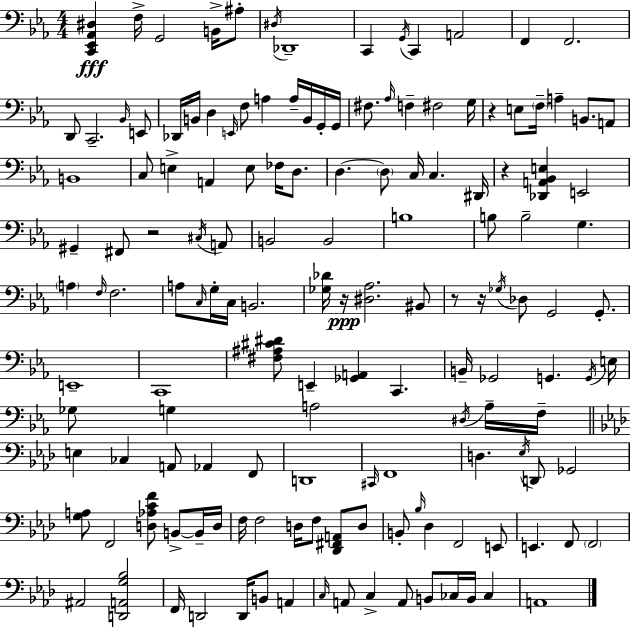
X:1
T:
M:4/4
L:1/8
K:Eb clef=bass
!fff![C,,E,,A,,^D,]2 !accent!F,/2 G,,4 !accent!=B,,/2 .^A, | {/^D,/2} !tenuto!_D,,8 | C,,2 {/G,,/2} C,,2 =A,,4 | F,,2 F,,6 |
D,, !tenuto!C,,6 {B,,/2} =E,, | _D,,/2 =B,,/2 =D,2 {=E,,/2} F, =A,2 !tenuto!=A,/2 =B,,/2 .G,,/2 G,,/2 | ^F,3/2 {A,/2} !tenuto!=F,2 ^F,4 G,/2 | z2 =E, !tenuto!F,/2 !tenuto!=A,2 =B,,3/2 =A,, |
=B,,8 | C, !accent!=E,2 =A,,2 =E, _F,/2 D,3/2 | D,3- D, C,/2 C,3 ^D,,/2 | z2 [_D,,=A,,B,,=E,]2 =E,,4 |
!tenuto!^G,,2 ^F,, z4 {/^C,/2} =A,, | =B,,4 =B,,4 | =B,8 | =B, !tenuto!=B,4 G,3 |
=A,2 {F,/2} F,6 | =A, {C,/2} .G,/2 C,/2 =B,,6 | [_G,_D]/2 !ppp!z/2 [^D,A,]6 ^B,, | z z/2 {/_G,/2} _D, =G,,4 .=G,,3/2 |
!tenuto!=E,,8 | C,,8 | [^F,^A,^C^D] !tenuto!=E,,2 [_G,,=A,,]2 =C,,3 | !tenuto!=B,,/2 _G,,4 =G,,3 {/=G,,/2} =E,/2 |
_G, =G,2 =A,4 {/^D,/2} !tenuto!=A,/2 !tenuto!F,/2 ||
K:Fm clef=bass
=E,2 _C,2 =A,, _A,,2 F,, | =D,,8 | {^C,,/2} F,,8 | =D,3 {/E,/2} =D,, _G,,4 |
[G,=A,] F,,4 [=D,_A,CF] !accent!=B,,- !tenuto!=B,,/2 =D,/2 | F,/2 F,4 =D,/2 F, [_D,,^F,,=A,,] =D, | .=B,, {_B,/2} D,2 F,,4 =E,, | =E,,3 F,, F,,4 |
^A,,4 [=D,,=A,,G,B,]4 | F,,/2 =D,,4 =D,,/2 =B,, =A,,2 | {C,/2} =A,, !accent!C,2 =A,, =B,, _C,/2 =B,,/2 _C,2 | =A,,8 |]